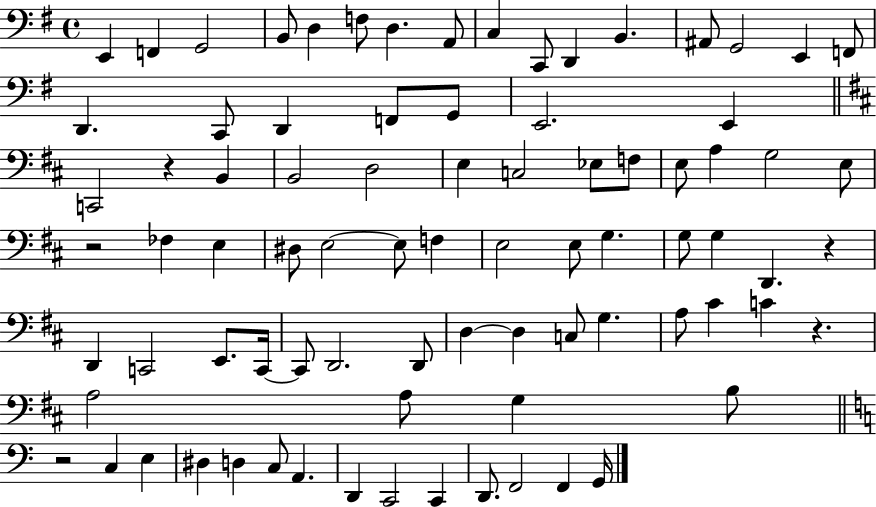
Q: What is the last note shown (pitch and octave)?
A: G2